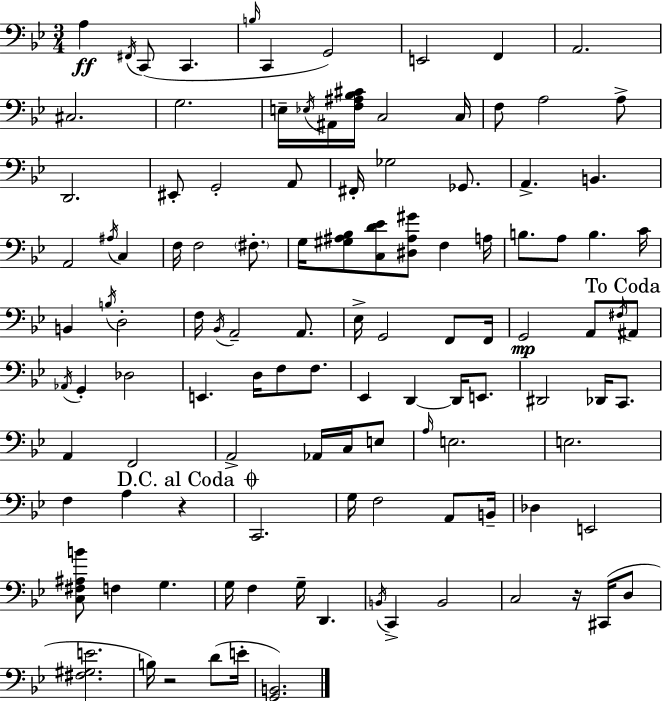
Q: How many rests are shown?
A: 3